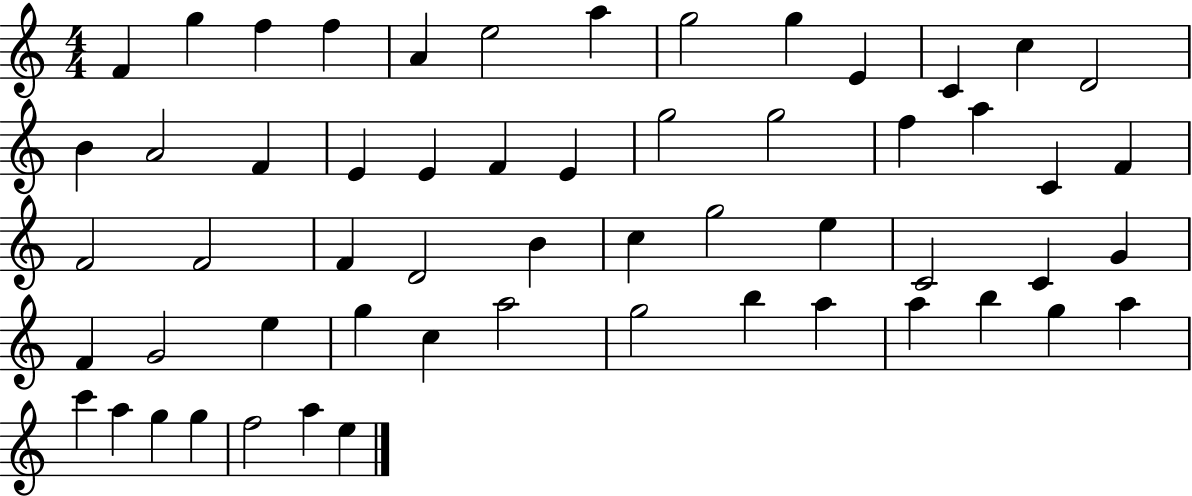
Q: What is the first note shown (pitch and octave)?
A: F4